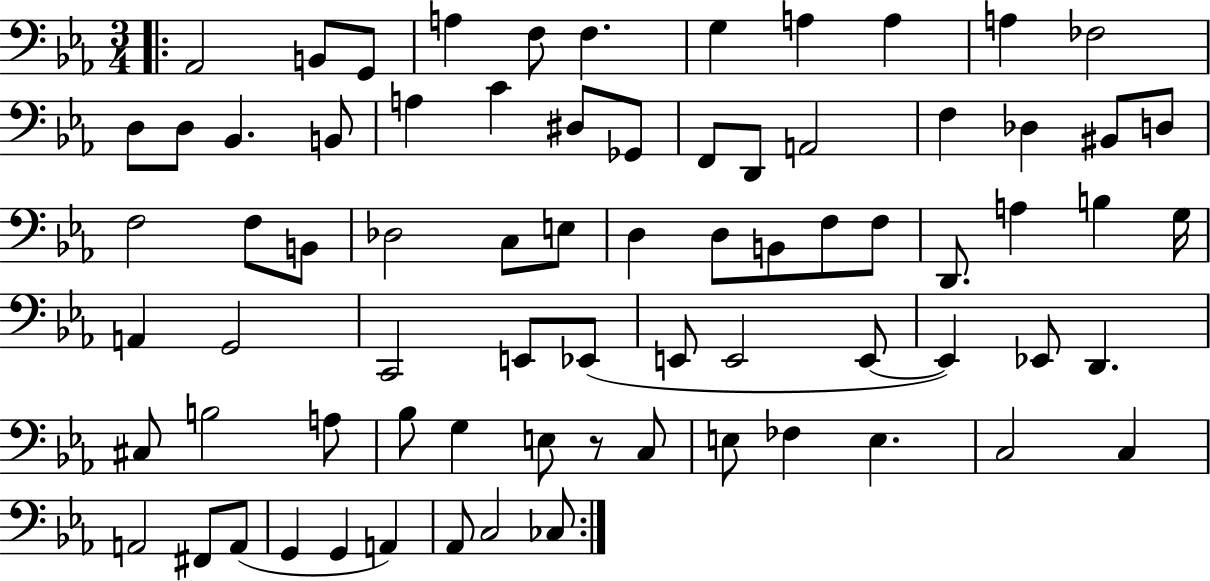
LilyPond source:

{
  \clef bass
  \numericTimeSignature
  \time 3/4
  \key ees \major
  \repeat volta 2 { \bar ".|:" aes,2 b,8 g,8 | a4 f8 f4. | g4 a4 a4 | a4 fes2 | \break d8 d8 bes,4. b,8 | a4 c'4 dis8 ges,8 | f,8 d,8 a,2 | f4 des4 bis,8 d8 | \break f2 f8 b,8 | des2 c8 e8 | d4 d8 b,8 f8 f8 | d,8. a4 b4 g16 | \break a,4 g,2 | c,2 e,8 ees,8( | e,8 e,2 e,8~ | e,4) ees,8 d,4. | \break cis8 b2 a8 | bes8 g4 e8 r8 c8 | e8 fes4 e4. | c2 c4 | \break a,2 fis,8 a,8( | g,4 g,4 a,4) | aes,8 c2 ces8 | }
}